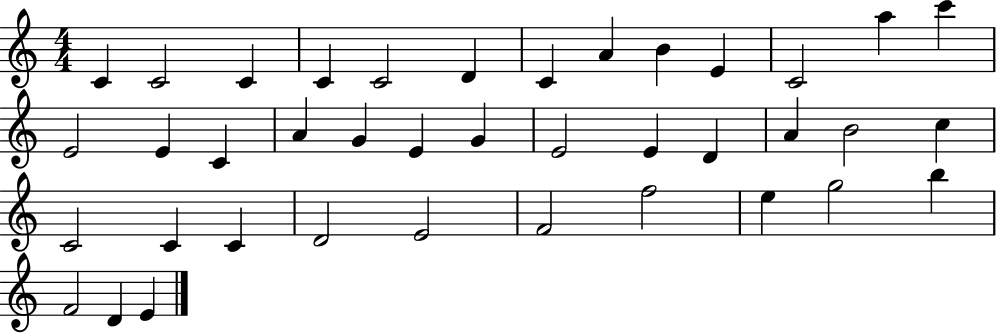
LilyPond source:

{
  \clef treble
  \numericTimeSignature
  \time 4/4
  \key c \major
  c'4 c'2 c'4 | c'4 c'2 d'4 | c'4 a'4 b'4 e'4 | c'2 a''4 c'''4 | \break e'2 e'4 c'4 | a'4 g'4 e'4 g'4 | e'2 e'4 d'4 | a'4 b'2 c''4 | \break c'2 c'4 c'4 | d'2 e'2 | f'2 f''2 | e''4 g''2 b''4 | \break f'2 d'4 e'4 | \bar "|."
}